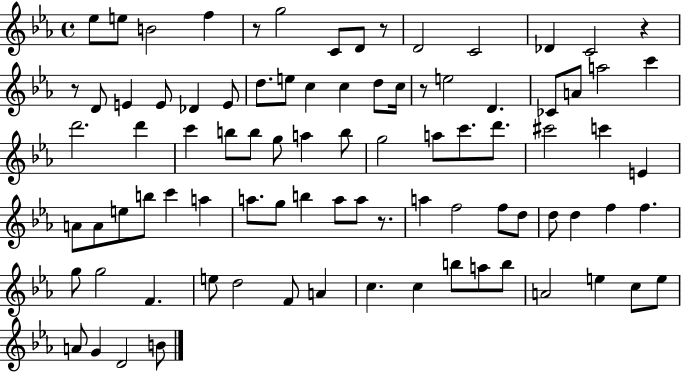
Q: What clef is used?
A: treble